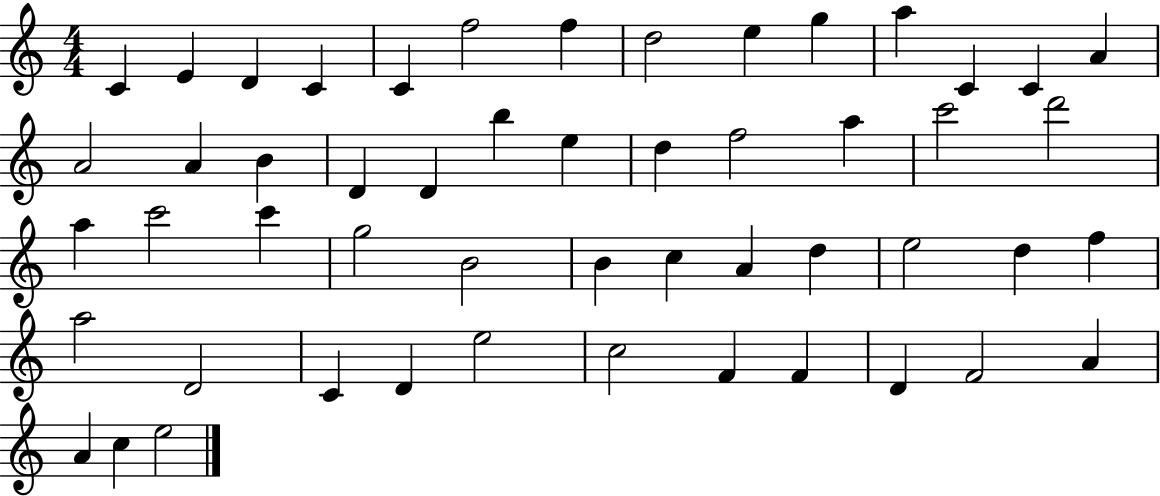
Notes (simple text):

C4/q E4/q D4/q C4/q C4/q F5/h F5/q D5/h E5/q G5/q A5/q C4/q C4/q A4/q A4/h A4/q B4/q D4/q D4/q B5/q E5/q D5/q F5/h A5/q C6/h D6/h A5/q C6/h C6/q G5/h B4/h B4/q C5/q A4/q D5/q E5/h D5/q F5/q A5/h D4/h C4/q D4/q E5/h C5/h F4/q F4/q D4/q F4/h A4/q A4/q C5/q E5/h